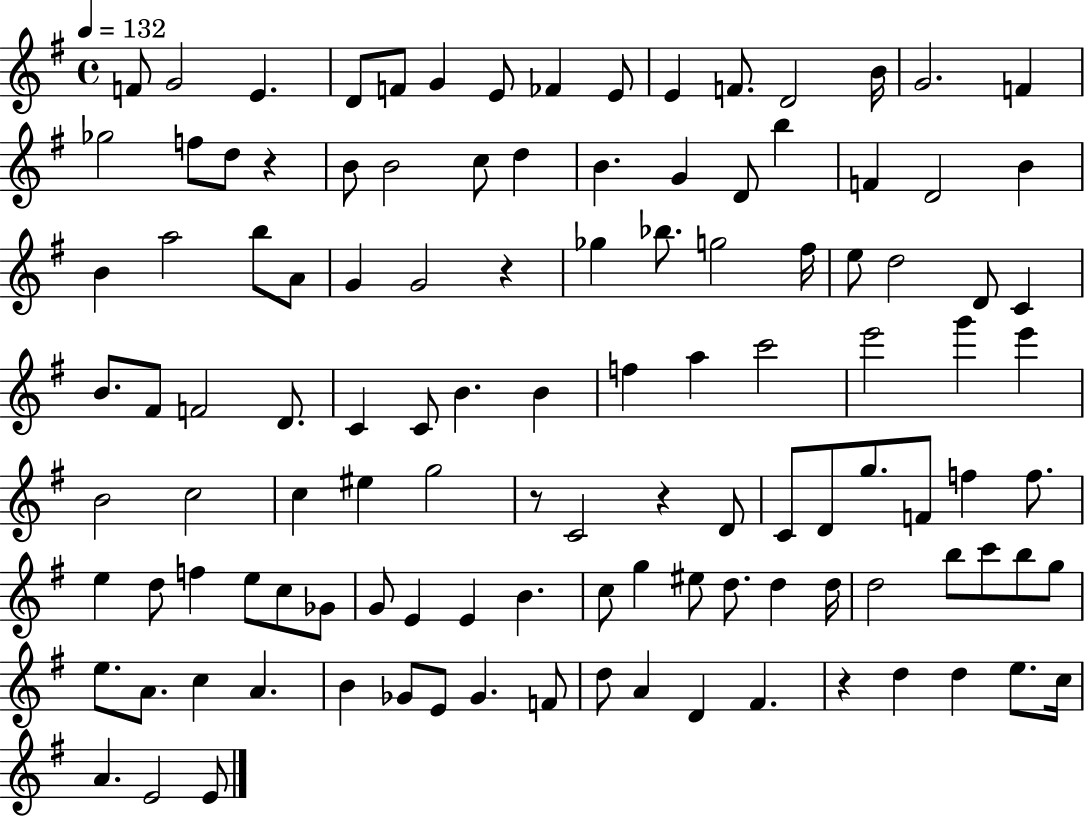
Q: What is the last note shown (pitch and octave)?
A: E4